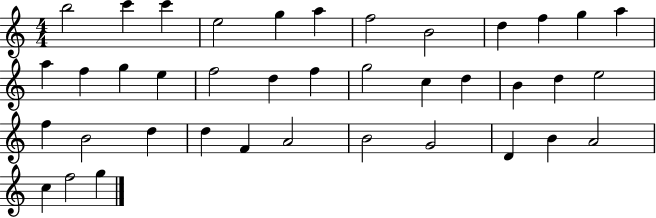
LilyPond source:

{
  \clef treble
  \numericTimeSignature
  \time 4/4
  \key c \major
  b''2 c'''4 c'''4 | e''2 g''4 a''4 | f''2 b'2 | d''4 f''4 g''4 a''4 | \break a''4 f''4 g''4 e''4 | f''2 d''4 f''4 | g''2 c''4 d''4 | b'4 d''4 e''2 | \break f''4 b'2 d''4 | d''4 f'4 a'2 | b'2 g'2 | d'4 b'4 a'2 | \break c''4 f''2 g''4 | \bar "|."
}